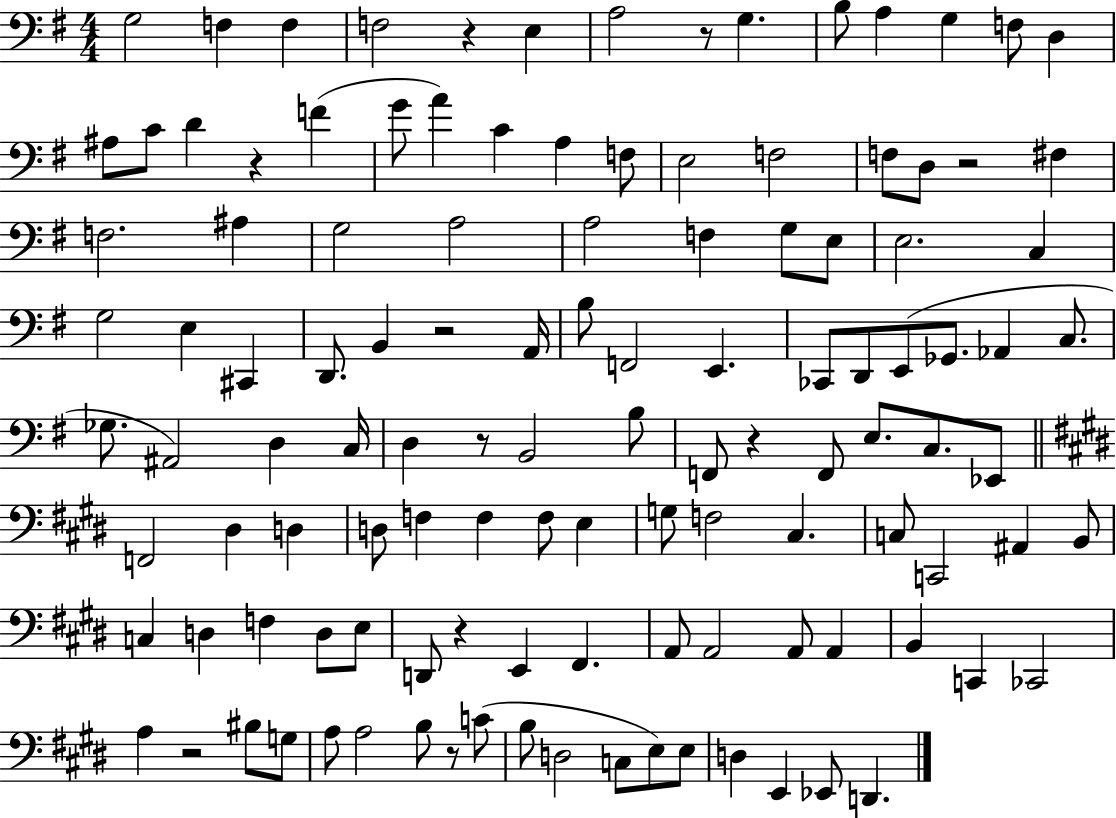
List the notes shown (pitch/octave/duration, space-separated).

G3/h F3/q F3/q F3/h R/q E3/q A3/h R/e G3/q. B3/e A3/q G3/q F3/e D3/q A#3/e C4/e D4/q R/q F4/q G4/e A4/q C4/q A3/q F3/e E3/h F3/h F3/e D3/e R/h F#3/q F3/h. A#3/q G3/h A3/h A3/h F3/q G3/e E3/e E3/h. C3/q G3/h E3/q C#2/q D2/e. B2/q R/h A2/s B3/e F2/h E2/q. Cb2/e D2/e E2/e Gb2/e. Ab2/q C3/e. Gb3/e. A#2/h D3/q C3/s D3/q R/e B2/h B3/e F2/e R/q F2/e E3/e. C3/e. Eb2/e F2/h D#3/q D3/q D3/e F3/q F3/q F3/e E3/q G3/e F3/h C#3/q. C3/e C2/h A#2/q B2/e C3/q D3/q F3/q D3/e E3/e D2/e R/q E2/q F#2/q. A2/e A2/h A2/e A2/q B2/q C2/q Cb2/h A3/q R/h B#3/e G3/e A3/e A3/h B3/e R/e C4/e B3/e D3/h C3/e E3/e E3/e D3/q E2/q Eb2/e D2/q.